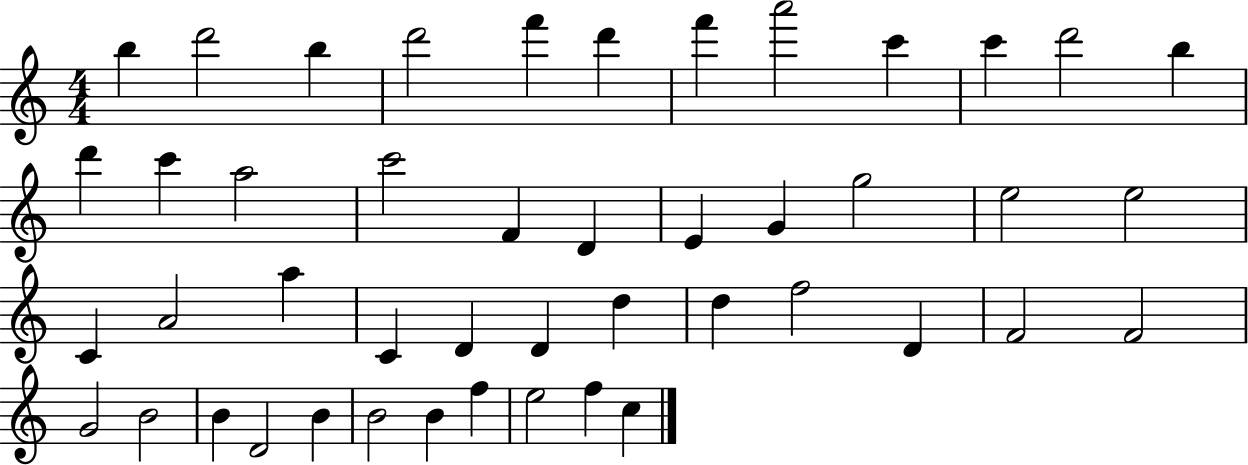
{
  \clef treble
  \numericTimeSignature
  \time 4/4
  \key c \major
  b''4 d'''2 b''4 | d'''2 f'''4 d'''4 | f'''4 a'''2 c'''4 | c'''4 d'''2 b''4 | \break d'''4 c'''4 a''2 | c'''2 f'4 d'4 | e'4 g'4 g''2 | e''2 e''2 | \break c'4 a'2 a''4 | c'4 d'4 d'4 d''4 | d''4 f''2 d'4 | f'2 f'2 | \break g'2 b'2 | b'4 d'2 b'4 | b'2 b'4 f''4 | e''2 f''4 c''4 | \break \bar "|."
}